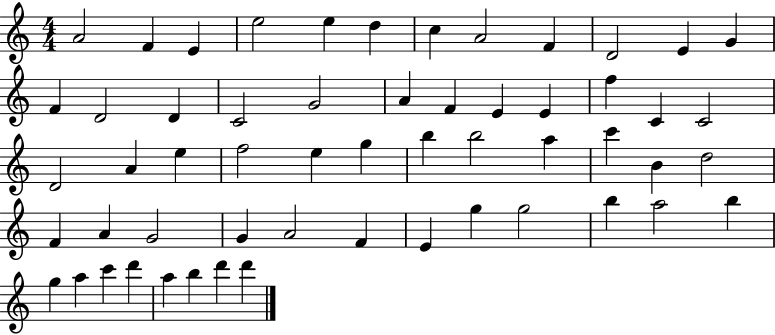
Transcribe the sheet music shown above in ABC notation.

X:1
T:
M:4/4
L:1/8
K:C
A4 F2 E2 | e4 e2 d2 | c2 A4 F2 | D4 E2 G2 |
F2 D4 D2 | C4 G4 | A2 F2 E2 E2 | f2 C2 C4 |
D4 A2 e2 | f4 e2 g2 | b2 b4 a2 | c'2 B2 d4 |
F2 A2 G4 | G2 A4 F2 | E2 g2 g4 | b2 a4 b2 |
g2 a2 c'2 d'2 | a2 b2 d'2 d'2 |]